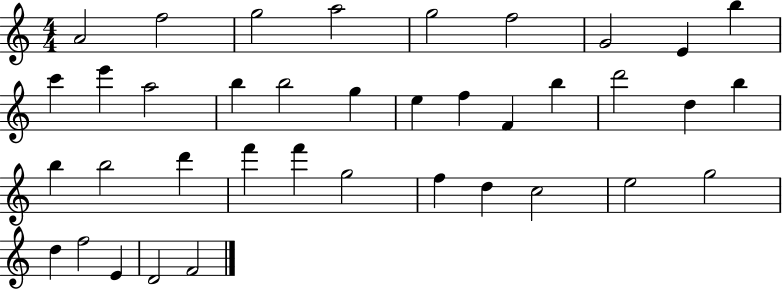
{
  \clef treble
  \numericTimeSignature
  \time 4/4
  \key c \major
  a'2 f''2 | g''2 a''2 | g''2 f''2 | g'2 e'4 b''4 | \break c'''4 e'''4 a''2 | b''4 b''2 g''4 | e''4 f''4 f'4 b''4 | d'''2 d''4 b''4 | \break b''4 b''2 d'''4 | f'''4 f'''4 g''2 | f''4 d''4 c''2 | e''2 g''2 | \break d''4 f''2 e'4 | d'2 f'2 | \bar "|."
}